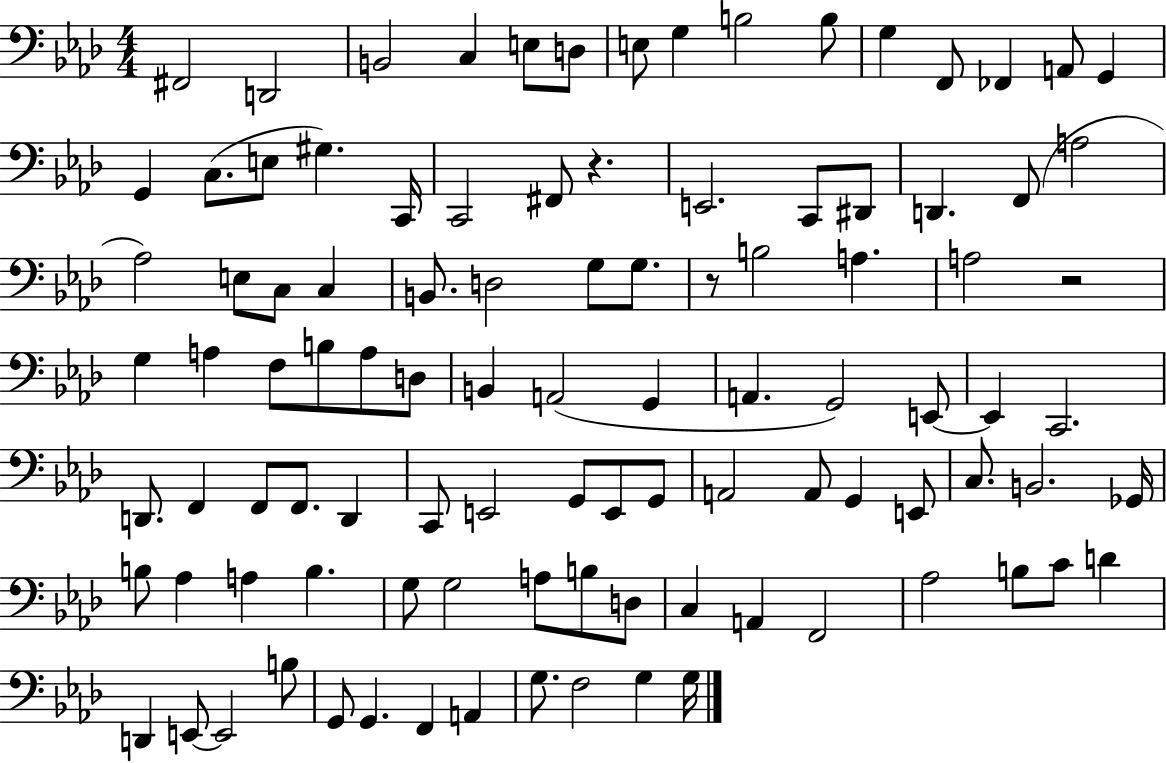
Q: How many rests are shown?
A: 3